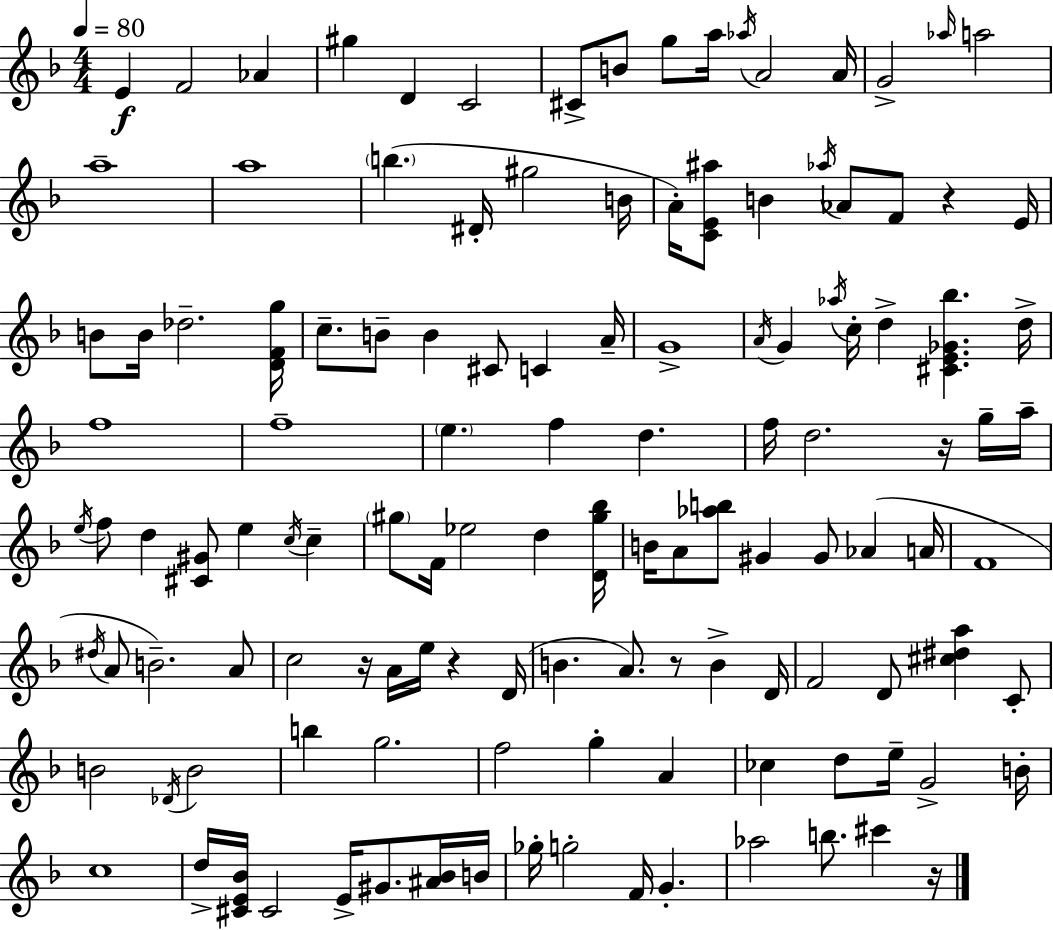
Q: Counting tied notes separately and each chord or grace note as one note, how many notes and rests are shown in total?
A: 126